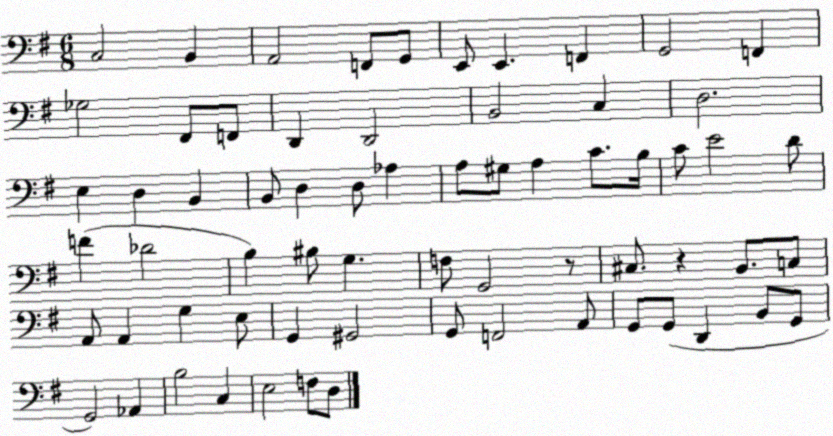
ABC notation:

X:1
T:
M:6/8
L:1/8
K:G clef=bass
C,4 B,,2 | A,,4 =F,, G,, | E,, E,,3 =F,,2 | G,,4 =F,,2 |
_G,4 F,, =F,, | D,,2 D,,4 | B,,4 C,2 | D,6 |
E,2 D,2 B,,2 | B,, D,2 D, _A,2 | A, ^G, A,2 C3/2 B,/2 | C E4 D |
(=F2 _D4 | B,2) ^B, G,3 | =F, G,,4 z | ^C,3/2 z2 B,,3/2 =C, |
A,, A,,2 G,2 E, | G,,2 ^G,,4 | G,, =F,,4 A,, | G,, (G,, D,,2 B,, G,, |
G,,4) _A,,2 | B,4 C,2 | E,4 =F, D, |]